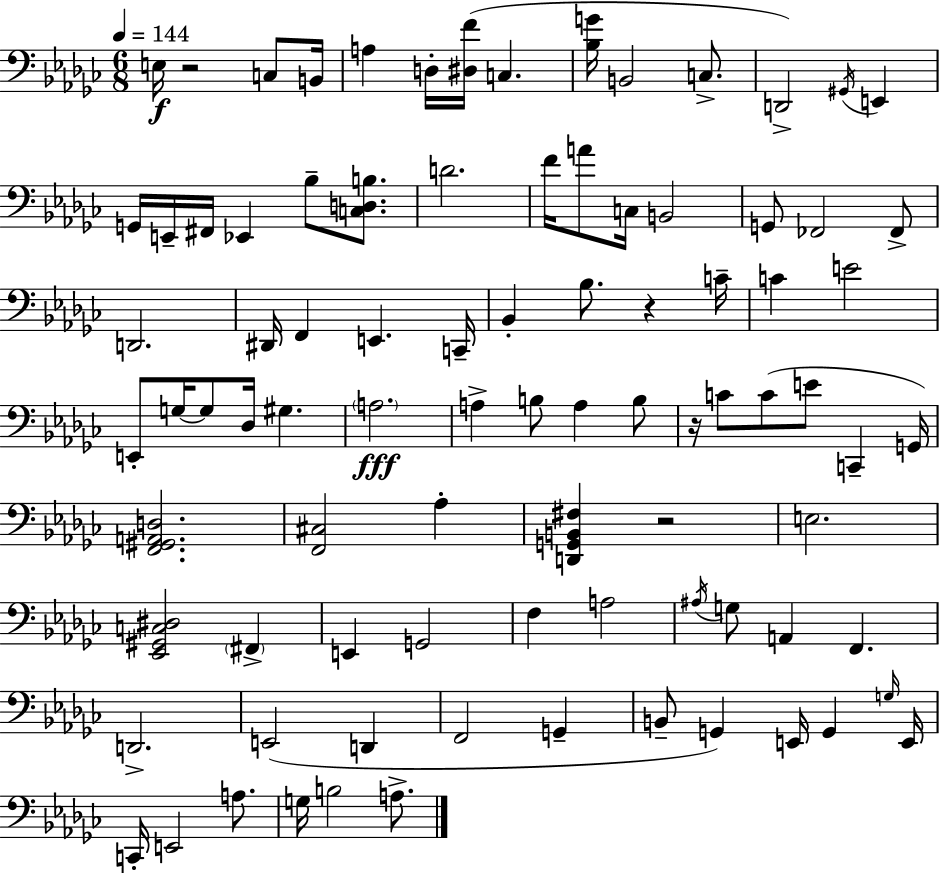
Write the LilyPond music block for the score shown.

{
  \clef bass
  \numericTimeSignature
  \time 6/8
  \key ees \minor
  \tempo 4 = 144
  e16\f r2 c8 b,16 | a4 d16-. <dis f'>16( c4. | <bes g'>16 b,2 c8.-> | d,2->) \acciaccatura { gis,16 } e,4 | \break g,16 e,16-- fis,16 ees,4 bes8-- <c d b>8. | d'2. | f'16 a'8 c16 b,2 | g,8 fes,2 fes,8-> | \break d,2. | dis,16 f,4 e,4. c,16-- | bes,4-. bes8. r4 c'16-- | c'4 e'2 | \break e,8-. g16~ g8 des16 gis4. | \parenthesize a2.\fff | a4-> b8 a4 b8 | r16 c'8 c'8( e'8 c,4-- g,16) | \break <f, gis, a, d>2. | <f, cis>2 aes4-. | <d, g, b, fis>4 r2 | e2. | \break <ees, gis, c dis>2 \parenthesize fis,4-> | e,4 g,2 | f4 a2 | \acciaccatura { ais16 } g8 a,4 f,4. | \break d,2.-> | e,2( d,4 | f,2 g,4-- | b,8-- g,4) e,16 g,4 \grace { g16 } e,16 | \break c,16-. e,2 a8. | g16 b2 a8.-> | \bar "|."
}